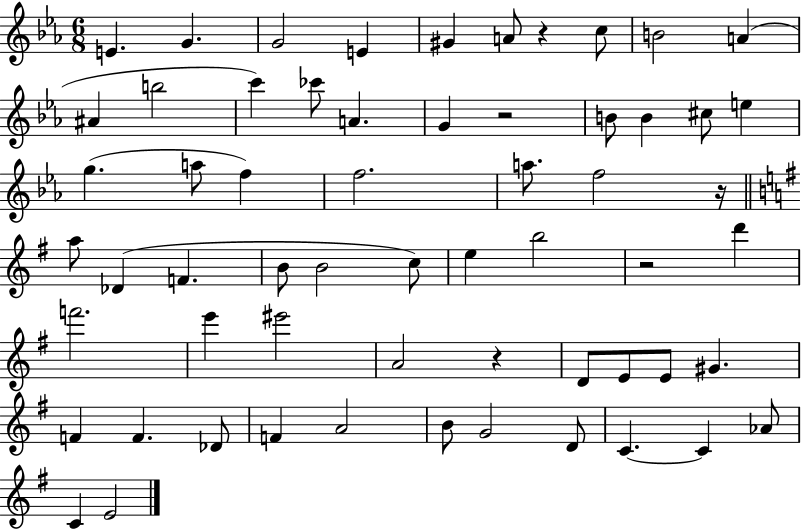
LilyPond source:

{
  \clef treble
  \numericTimeSignature
  \time 6/8
  \key ees \major
  e'4. g'4. | g'2 e'4 | gis'4 a'8 r4 c''8 | b'2 a'4( | \break ais'4 b''2 | c'''4) ces'''8 a'4. | g'4 r2 | b'8 b'4 cis''8 e''4 | \break g''4.( a''8 f''4) | f''2. | a''8. f''2 r16 | \bar "||" \break \key e \minor a''8 des'4( f'4. | b'8 b'2 c''8) | e''4 b''2 | r2 d'''4 | \break f'''2. | e'''4 eis'''2 | a'2 r4 | d'8 e'8 e'8 gis'4. | \break f'4 f'4. des'8 | f'4 a'2 | b'8 g'2 d'8 | c'4.~ c'4 aes'8 | \break c'4 e'2 | \bar "|."
}